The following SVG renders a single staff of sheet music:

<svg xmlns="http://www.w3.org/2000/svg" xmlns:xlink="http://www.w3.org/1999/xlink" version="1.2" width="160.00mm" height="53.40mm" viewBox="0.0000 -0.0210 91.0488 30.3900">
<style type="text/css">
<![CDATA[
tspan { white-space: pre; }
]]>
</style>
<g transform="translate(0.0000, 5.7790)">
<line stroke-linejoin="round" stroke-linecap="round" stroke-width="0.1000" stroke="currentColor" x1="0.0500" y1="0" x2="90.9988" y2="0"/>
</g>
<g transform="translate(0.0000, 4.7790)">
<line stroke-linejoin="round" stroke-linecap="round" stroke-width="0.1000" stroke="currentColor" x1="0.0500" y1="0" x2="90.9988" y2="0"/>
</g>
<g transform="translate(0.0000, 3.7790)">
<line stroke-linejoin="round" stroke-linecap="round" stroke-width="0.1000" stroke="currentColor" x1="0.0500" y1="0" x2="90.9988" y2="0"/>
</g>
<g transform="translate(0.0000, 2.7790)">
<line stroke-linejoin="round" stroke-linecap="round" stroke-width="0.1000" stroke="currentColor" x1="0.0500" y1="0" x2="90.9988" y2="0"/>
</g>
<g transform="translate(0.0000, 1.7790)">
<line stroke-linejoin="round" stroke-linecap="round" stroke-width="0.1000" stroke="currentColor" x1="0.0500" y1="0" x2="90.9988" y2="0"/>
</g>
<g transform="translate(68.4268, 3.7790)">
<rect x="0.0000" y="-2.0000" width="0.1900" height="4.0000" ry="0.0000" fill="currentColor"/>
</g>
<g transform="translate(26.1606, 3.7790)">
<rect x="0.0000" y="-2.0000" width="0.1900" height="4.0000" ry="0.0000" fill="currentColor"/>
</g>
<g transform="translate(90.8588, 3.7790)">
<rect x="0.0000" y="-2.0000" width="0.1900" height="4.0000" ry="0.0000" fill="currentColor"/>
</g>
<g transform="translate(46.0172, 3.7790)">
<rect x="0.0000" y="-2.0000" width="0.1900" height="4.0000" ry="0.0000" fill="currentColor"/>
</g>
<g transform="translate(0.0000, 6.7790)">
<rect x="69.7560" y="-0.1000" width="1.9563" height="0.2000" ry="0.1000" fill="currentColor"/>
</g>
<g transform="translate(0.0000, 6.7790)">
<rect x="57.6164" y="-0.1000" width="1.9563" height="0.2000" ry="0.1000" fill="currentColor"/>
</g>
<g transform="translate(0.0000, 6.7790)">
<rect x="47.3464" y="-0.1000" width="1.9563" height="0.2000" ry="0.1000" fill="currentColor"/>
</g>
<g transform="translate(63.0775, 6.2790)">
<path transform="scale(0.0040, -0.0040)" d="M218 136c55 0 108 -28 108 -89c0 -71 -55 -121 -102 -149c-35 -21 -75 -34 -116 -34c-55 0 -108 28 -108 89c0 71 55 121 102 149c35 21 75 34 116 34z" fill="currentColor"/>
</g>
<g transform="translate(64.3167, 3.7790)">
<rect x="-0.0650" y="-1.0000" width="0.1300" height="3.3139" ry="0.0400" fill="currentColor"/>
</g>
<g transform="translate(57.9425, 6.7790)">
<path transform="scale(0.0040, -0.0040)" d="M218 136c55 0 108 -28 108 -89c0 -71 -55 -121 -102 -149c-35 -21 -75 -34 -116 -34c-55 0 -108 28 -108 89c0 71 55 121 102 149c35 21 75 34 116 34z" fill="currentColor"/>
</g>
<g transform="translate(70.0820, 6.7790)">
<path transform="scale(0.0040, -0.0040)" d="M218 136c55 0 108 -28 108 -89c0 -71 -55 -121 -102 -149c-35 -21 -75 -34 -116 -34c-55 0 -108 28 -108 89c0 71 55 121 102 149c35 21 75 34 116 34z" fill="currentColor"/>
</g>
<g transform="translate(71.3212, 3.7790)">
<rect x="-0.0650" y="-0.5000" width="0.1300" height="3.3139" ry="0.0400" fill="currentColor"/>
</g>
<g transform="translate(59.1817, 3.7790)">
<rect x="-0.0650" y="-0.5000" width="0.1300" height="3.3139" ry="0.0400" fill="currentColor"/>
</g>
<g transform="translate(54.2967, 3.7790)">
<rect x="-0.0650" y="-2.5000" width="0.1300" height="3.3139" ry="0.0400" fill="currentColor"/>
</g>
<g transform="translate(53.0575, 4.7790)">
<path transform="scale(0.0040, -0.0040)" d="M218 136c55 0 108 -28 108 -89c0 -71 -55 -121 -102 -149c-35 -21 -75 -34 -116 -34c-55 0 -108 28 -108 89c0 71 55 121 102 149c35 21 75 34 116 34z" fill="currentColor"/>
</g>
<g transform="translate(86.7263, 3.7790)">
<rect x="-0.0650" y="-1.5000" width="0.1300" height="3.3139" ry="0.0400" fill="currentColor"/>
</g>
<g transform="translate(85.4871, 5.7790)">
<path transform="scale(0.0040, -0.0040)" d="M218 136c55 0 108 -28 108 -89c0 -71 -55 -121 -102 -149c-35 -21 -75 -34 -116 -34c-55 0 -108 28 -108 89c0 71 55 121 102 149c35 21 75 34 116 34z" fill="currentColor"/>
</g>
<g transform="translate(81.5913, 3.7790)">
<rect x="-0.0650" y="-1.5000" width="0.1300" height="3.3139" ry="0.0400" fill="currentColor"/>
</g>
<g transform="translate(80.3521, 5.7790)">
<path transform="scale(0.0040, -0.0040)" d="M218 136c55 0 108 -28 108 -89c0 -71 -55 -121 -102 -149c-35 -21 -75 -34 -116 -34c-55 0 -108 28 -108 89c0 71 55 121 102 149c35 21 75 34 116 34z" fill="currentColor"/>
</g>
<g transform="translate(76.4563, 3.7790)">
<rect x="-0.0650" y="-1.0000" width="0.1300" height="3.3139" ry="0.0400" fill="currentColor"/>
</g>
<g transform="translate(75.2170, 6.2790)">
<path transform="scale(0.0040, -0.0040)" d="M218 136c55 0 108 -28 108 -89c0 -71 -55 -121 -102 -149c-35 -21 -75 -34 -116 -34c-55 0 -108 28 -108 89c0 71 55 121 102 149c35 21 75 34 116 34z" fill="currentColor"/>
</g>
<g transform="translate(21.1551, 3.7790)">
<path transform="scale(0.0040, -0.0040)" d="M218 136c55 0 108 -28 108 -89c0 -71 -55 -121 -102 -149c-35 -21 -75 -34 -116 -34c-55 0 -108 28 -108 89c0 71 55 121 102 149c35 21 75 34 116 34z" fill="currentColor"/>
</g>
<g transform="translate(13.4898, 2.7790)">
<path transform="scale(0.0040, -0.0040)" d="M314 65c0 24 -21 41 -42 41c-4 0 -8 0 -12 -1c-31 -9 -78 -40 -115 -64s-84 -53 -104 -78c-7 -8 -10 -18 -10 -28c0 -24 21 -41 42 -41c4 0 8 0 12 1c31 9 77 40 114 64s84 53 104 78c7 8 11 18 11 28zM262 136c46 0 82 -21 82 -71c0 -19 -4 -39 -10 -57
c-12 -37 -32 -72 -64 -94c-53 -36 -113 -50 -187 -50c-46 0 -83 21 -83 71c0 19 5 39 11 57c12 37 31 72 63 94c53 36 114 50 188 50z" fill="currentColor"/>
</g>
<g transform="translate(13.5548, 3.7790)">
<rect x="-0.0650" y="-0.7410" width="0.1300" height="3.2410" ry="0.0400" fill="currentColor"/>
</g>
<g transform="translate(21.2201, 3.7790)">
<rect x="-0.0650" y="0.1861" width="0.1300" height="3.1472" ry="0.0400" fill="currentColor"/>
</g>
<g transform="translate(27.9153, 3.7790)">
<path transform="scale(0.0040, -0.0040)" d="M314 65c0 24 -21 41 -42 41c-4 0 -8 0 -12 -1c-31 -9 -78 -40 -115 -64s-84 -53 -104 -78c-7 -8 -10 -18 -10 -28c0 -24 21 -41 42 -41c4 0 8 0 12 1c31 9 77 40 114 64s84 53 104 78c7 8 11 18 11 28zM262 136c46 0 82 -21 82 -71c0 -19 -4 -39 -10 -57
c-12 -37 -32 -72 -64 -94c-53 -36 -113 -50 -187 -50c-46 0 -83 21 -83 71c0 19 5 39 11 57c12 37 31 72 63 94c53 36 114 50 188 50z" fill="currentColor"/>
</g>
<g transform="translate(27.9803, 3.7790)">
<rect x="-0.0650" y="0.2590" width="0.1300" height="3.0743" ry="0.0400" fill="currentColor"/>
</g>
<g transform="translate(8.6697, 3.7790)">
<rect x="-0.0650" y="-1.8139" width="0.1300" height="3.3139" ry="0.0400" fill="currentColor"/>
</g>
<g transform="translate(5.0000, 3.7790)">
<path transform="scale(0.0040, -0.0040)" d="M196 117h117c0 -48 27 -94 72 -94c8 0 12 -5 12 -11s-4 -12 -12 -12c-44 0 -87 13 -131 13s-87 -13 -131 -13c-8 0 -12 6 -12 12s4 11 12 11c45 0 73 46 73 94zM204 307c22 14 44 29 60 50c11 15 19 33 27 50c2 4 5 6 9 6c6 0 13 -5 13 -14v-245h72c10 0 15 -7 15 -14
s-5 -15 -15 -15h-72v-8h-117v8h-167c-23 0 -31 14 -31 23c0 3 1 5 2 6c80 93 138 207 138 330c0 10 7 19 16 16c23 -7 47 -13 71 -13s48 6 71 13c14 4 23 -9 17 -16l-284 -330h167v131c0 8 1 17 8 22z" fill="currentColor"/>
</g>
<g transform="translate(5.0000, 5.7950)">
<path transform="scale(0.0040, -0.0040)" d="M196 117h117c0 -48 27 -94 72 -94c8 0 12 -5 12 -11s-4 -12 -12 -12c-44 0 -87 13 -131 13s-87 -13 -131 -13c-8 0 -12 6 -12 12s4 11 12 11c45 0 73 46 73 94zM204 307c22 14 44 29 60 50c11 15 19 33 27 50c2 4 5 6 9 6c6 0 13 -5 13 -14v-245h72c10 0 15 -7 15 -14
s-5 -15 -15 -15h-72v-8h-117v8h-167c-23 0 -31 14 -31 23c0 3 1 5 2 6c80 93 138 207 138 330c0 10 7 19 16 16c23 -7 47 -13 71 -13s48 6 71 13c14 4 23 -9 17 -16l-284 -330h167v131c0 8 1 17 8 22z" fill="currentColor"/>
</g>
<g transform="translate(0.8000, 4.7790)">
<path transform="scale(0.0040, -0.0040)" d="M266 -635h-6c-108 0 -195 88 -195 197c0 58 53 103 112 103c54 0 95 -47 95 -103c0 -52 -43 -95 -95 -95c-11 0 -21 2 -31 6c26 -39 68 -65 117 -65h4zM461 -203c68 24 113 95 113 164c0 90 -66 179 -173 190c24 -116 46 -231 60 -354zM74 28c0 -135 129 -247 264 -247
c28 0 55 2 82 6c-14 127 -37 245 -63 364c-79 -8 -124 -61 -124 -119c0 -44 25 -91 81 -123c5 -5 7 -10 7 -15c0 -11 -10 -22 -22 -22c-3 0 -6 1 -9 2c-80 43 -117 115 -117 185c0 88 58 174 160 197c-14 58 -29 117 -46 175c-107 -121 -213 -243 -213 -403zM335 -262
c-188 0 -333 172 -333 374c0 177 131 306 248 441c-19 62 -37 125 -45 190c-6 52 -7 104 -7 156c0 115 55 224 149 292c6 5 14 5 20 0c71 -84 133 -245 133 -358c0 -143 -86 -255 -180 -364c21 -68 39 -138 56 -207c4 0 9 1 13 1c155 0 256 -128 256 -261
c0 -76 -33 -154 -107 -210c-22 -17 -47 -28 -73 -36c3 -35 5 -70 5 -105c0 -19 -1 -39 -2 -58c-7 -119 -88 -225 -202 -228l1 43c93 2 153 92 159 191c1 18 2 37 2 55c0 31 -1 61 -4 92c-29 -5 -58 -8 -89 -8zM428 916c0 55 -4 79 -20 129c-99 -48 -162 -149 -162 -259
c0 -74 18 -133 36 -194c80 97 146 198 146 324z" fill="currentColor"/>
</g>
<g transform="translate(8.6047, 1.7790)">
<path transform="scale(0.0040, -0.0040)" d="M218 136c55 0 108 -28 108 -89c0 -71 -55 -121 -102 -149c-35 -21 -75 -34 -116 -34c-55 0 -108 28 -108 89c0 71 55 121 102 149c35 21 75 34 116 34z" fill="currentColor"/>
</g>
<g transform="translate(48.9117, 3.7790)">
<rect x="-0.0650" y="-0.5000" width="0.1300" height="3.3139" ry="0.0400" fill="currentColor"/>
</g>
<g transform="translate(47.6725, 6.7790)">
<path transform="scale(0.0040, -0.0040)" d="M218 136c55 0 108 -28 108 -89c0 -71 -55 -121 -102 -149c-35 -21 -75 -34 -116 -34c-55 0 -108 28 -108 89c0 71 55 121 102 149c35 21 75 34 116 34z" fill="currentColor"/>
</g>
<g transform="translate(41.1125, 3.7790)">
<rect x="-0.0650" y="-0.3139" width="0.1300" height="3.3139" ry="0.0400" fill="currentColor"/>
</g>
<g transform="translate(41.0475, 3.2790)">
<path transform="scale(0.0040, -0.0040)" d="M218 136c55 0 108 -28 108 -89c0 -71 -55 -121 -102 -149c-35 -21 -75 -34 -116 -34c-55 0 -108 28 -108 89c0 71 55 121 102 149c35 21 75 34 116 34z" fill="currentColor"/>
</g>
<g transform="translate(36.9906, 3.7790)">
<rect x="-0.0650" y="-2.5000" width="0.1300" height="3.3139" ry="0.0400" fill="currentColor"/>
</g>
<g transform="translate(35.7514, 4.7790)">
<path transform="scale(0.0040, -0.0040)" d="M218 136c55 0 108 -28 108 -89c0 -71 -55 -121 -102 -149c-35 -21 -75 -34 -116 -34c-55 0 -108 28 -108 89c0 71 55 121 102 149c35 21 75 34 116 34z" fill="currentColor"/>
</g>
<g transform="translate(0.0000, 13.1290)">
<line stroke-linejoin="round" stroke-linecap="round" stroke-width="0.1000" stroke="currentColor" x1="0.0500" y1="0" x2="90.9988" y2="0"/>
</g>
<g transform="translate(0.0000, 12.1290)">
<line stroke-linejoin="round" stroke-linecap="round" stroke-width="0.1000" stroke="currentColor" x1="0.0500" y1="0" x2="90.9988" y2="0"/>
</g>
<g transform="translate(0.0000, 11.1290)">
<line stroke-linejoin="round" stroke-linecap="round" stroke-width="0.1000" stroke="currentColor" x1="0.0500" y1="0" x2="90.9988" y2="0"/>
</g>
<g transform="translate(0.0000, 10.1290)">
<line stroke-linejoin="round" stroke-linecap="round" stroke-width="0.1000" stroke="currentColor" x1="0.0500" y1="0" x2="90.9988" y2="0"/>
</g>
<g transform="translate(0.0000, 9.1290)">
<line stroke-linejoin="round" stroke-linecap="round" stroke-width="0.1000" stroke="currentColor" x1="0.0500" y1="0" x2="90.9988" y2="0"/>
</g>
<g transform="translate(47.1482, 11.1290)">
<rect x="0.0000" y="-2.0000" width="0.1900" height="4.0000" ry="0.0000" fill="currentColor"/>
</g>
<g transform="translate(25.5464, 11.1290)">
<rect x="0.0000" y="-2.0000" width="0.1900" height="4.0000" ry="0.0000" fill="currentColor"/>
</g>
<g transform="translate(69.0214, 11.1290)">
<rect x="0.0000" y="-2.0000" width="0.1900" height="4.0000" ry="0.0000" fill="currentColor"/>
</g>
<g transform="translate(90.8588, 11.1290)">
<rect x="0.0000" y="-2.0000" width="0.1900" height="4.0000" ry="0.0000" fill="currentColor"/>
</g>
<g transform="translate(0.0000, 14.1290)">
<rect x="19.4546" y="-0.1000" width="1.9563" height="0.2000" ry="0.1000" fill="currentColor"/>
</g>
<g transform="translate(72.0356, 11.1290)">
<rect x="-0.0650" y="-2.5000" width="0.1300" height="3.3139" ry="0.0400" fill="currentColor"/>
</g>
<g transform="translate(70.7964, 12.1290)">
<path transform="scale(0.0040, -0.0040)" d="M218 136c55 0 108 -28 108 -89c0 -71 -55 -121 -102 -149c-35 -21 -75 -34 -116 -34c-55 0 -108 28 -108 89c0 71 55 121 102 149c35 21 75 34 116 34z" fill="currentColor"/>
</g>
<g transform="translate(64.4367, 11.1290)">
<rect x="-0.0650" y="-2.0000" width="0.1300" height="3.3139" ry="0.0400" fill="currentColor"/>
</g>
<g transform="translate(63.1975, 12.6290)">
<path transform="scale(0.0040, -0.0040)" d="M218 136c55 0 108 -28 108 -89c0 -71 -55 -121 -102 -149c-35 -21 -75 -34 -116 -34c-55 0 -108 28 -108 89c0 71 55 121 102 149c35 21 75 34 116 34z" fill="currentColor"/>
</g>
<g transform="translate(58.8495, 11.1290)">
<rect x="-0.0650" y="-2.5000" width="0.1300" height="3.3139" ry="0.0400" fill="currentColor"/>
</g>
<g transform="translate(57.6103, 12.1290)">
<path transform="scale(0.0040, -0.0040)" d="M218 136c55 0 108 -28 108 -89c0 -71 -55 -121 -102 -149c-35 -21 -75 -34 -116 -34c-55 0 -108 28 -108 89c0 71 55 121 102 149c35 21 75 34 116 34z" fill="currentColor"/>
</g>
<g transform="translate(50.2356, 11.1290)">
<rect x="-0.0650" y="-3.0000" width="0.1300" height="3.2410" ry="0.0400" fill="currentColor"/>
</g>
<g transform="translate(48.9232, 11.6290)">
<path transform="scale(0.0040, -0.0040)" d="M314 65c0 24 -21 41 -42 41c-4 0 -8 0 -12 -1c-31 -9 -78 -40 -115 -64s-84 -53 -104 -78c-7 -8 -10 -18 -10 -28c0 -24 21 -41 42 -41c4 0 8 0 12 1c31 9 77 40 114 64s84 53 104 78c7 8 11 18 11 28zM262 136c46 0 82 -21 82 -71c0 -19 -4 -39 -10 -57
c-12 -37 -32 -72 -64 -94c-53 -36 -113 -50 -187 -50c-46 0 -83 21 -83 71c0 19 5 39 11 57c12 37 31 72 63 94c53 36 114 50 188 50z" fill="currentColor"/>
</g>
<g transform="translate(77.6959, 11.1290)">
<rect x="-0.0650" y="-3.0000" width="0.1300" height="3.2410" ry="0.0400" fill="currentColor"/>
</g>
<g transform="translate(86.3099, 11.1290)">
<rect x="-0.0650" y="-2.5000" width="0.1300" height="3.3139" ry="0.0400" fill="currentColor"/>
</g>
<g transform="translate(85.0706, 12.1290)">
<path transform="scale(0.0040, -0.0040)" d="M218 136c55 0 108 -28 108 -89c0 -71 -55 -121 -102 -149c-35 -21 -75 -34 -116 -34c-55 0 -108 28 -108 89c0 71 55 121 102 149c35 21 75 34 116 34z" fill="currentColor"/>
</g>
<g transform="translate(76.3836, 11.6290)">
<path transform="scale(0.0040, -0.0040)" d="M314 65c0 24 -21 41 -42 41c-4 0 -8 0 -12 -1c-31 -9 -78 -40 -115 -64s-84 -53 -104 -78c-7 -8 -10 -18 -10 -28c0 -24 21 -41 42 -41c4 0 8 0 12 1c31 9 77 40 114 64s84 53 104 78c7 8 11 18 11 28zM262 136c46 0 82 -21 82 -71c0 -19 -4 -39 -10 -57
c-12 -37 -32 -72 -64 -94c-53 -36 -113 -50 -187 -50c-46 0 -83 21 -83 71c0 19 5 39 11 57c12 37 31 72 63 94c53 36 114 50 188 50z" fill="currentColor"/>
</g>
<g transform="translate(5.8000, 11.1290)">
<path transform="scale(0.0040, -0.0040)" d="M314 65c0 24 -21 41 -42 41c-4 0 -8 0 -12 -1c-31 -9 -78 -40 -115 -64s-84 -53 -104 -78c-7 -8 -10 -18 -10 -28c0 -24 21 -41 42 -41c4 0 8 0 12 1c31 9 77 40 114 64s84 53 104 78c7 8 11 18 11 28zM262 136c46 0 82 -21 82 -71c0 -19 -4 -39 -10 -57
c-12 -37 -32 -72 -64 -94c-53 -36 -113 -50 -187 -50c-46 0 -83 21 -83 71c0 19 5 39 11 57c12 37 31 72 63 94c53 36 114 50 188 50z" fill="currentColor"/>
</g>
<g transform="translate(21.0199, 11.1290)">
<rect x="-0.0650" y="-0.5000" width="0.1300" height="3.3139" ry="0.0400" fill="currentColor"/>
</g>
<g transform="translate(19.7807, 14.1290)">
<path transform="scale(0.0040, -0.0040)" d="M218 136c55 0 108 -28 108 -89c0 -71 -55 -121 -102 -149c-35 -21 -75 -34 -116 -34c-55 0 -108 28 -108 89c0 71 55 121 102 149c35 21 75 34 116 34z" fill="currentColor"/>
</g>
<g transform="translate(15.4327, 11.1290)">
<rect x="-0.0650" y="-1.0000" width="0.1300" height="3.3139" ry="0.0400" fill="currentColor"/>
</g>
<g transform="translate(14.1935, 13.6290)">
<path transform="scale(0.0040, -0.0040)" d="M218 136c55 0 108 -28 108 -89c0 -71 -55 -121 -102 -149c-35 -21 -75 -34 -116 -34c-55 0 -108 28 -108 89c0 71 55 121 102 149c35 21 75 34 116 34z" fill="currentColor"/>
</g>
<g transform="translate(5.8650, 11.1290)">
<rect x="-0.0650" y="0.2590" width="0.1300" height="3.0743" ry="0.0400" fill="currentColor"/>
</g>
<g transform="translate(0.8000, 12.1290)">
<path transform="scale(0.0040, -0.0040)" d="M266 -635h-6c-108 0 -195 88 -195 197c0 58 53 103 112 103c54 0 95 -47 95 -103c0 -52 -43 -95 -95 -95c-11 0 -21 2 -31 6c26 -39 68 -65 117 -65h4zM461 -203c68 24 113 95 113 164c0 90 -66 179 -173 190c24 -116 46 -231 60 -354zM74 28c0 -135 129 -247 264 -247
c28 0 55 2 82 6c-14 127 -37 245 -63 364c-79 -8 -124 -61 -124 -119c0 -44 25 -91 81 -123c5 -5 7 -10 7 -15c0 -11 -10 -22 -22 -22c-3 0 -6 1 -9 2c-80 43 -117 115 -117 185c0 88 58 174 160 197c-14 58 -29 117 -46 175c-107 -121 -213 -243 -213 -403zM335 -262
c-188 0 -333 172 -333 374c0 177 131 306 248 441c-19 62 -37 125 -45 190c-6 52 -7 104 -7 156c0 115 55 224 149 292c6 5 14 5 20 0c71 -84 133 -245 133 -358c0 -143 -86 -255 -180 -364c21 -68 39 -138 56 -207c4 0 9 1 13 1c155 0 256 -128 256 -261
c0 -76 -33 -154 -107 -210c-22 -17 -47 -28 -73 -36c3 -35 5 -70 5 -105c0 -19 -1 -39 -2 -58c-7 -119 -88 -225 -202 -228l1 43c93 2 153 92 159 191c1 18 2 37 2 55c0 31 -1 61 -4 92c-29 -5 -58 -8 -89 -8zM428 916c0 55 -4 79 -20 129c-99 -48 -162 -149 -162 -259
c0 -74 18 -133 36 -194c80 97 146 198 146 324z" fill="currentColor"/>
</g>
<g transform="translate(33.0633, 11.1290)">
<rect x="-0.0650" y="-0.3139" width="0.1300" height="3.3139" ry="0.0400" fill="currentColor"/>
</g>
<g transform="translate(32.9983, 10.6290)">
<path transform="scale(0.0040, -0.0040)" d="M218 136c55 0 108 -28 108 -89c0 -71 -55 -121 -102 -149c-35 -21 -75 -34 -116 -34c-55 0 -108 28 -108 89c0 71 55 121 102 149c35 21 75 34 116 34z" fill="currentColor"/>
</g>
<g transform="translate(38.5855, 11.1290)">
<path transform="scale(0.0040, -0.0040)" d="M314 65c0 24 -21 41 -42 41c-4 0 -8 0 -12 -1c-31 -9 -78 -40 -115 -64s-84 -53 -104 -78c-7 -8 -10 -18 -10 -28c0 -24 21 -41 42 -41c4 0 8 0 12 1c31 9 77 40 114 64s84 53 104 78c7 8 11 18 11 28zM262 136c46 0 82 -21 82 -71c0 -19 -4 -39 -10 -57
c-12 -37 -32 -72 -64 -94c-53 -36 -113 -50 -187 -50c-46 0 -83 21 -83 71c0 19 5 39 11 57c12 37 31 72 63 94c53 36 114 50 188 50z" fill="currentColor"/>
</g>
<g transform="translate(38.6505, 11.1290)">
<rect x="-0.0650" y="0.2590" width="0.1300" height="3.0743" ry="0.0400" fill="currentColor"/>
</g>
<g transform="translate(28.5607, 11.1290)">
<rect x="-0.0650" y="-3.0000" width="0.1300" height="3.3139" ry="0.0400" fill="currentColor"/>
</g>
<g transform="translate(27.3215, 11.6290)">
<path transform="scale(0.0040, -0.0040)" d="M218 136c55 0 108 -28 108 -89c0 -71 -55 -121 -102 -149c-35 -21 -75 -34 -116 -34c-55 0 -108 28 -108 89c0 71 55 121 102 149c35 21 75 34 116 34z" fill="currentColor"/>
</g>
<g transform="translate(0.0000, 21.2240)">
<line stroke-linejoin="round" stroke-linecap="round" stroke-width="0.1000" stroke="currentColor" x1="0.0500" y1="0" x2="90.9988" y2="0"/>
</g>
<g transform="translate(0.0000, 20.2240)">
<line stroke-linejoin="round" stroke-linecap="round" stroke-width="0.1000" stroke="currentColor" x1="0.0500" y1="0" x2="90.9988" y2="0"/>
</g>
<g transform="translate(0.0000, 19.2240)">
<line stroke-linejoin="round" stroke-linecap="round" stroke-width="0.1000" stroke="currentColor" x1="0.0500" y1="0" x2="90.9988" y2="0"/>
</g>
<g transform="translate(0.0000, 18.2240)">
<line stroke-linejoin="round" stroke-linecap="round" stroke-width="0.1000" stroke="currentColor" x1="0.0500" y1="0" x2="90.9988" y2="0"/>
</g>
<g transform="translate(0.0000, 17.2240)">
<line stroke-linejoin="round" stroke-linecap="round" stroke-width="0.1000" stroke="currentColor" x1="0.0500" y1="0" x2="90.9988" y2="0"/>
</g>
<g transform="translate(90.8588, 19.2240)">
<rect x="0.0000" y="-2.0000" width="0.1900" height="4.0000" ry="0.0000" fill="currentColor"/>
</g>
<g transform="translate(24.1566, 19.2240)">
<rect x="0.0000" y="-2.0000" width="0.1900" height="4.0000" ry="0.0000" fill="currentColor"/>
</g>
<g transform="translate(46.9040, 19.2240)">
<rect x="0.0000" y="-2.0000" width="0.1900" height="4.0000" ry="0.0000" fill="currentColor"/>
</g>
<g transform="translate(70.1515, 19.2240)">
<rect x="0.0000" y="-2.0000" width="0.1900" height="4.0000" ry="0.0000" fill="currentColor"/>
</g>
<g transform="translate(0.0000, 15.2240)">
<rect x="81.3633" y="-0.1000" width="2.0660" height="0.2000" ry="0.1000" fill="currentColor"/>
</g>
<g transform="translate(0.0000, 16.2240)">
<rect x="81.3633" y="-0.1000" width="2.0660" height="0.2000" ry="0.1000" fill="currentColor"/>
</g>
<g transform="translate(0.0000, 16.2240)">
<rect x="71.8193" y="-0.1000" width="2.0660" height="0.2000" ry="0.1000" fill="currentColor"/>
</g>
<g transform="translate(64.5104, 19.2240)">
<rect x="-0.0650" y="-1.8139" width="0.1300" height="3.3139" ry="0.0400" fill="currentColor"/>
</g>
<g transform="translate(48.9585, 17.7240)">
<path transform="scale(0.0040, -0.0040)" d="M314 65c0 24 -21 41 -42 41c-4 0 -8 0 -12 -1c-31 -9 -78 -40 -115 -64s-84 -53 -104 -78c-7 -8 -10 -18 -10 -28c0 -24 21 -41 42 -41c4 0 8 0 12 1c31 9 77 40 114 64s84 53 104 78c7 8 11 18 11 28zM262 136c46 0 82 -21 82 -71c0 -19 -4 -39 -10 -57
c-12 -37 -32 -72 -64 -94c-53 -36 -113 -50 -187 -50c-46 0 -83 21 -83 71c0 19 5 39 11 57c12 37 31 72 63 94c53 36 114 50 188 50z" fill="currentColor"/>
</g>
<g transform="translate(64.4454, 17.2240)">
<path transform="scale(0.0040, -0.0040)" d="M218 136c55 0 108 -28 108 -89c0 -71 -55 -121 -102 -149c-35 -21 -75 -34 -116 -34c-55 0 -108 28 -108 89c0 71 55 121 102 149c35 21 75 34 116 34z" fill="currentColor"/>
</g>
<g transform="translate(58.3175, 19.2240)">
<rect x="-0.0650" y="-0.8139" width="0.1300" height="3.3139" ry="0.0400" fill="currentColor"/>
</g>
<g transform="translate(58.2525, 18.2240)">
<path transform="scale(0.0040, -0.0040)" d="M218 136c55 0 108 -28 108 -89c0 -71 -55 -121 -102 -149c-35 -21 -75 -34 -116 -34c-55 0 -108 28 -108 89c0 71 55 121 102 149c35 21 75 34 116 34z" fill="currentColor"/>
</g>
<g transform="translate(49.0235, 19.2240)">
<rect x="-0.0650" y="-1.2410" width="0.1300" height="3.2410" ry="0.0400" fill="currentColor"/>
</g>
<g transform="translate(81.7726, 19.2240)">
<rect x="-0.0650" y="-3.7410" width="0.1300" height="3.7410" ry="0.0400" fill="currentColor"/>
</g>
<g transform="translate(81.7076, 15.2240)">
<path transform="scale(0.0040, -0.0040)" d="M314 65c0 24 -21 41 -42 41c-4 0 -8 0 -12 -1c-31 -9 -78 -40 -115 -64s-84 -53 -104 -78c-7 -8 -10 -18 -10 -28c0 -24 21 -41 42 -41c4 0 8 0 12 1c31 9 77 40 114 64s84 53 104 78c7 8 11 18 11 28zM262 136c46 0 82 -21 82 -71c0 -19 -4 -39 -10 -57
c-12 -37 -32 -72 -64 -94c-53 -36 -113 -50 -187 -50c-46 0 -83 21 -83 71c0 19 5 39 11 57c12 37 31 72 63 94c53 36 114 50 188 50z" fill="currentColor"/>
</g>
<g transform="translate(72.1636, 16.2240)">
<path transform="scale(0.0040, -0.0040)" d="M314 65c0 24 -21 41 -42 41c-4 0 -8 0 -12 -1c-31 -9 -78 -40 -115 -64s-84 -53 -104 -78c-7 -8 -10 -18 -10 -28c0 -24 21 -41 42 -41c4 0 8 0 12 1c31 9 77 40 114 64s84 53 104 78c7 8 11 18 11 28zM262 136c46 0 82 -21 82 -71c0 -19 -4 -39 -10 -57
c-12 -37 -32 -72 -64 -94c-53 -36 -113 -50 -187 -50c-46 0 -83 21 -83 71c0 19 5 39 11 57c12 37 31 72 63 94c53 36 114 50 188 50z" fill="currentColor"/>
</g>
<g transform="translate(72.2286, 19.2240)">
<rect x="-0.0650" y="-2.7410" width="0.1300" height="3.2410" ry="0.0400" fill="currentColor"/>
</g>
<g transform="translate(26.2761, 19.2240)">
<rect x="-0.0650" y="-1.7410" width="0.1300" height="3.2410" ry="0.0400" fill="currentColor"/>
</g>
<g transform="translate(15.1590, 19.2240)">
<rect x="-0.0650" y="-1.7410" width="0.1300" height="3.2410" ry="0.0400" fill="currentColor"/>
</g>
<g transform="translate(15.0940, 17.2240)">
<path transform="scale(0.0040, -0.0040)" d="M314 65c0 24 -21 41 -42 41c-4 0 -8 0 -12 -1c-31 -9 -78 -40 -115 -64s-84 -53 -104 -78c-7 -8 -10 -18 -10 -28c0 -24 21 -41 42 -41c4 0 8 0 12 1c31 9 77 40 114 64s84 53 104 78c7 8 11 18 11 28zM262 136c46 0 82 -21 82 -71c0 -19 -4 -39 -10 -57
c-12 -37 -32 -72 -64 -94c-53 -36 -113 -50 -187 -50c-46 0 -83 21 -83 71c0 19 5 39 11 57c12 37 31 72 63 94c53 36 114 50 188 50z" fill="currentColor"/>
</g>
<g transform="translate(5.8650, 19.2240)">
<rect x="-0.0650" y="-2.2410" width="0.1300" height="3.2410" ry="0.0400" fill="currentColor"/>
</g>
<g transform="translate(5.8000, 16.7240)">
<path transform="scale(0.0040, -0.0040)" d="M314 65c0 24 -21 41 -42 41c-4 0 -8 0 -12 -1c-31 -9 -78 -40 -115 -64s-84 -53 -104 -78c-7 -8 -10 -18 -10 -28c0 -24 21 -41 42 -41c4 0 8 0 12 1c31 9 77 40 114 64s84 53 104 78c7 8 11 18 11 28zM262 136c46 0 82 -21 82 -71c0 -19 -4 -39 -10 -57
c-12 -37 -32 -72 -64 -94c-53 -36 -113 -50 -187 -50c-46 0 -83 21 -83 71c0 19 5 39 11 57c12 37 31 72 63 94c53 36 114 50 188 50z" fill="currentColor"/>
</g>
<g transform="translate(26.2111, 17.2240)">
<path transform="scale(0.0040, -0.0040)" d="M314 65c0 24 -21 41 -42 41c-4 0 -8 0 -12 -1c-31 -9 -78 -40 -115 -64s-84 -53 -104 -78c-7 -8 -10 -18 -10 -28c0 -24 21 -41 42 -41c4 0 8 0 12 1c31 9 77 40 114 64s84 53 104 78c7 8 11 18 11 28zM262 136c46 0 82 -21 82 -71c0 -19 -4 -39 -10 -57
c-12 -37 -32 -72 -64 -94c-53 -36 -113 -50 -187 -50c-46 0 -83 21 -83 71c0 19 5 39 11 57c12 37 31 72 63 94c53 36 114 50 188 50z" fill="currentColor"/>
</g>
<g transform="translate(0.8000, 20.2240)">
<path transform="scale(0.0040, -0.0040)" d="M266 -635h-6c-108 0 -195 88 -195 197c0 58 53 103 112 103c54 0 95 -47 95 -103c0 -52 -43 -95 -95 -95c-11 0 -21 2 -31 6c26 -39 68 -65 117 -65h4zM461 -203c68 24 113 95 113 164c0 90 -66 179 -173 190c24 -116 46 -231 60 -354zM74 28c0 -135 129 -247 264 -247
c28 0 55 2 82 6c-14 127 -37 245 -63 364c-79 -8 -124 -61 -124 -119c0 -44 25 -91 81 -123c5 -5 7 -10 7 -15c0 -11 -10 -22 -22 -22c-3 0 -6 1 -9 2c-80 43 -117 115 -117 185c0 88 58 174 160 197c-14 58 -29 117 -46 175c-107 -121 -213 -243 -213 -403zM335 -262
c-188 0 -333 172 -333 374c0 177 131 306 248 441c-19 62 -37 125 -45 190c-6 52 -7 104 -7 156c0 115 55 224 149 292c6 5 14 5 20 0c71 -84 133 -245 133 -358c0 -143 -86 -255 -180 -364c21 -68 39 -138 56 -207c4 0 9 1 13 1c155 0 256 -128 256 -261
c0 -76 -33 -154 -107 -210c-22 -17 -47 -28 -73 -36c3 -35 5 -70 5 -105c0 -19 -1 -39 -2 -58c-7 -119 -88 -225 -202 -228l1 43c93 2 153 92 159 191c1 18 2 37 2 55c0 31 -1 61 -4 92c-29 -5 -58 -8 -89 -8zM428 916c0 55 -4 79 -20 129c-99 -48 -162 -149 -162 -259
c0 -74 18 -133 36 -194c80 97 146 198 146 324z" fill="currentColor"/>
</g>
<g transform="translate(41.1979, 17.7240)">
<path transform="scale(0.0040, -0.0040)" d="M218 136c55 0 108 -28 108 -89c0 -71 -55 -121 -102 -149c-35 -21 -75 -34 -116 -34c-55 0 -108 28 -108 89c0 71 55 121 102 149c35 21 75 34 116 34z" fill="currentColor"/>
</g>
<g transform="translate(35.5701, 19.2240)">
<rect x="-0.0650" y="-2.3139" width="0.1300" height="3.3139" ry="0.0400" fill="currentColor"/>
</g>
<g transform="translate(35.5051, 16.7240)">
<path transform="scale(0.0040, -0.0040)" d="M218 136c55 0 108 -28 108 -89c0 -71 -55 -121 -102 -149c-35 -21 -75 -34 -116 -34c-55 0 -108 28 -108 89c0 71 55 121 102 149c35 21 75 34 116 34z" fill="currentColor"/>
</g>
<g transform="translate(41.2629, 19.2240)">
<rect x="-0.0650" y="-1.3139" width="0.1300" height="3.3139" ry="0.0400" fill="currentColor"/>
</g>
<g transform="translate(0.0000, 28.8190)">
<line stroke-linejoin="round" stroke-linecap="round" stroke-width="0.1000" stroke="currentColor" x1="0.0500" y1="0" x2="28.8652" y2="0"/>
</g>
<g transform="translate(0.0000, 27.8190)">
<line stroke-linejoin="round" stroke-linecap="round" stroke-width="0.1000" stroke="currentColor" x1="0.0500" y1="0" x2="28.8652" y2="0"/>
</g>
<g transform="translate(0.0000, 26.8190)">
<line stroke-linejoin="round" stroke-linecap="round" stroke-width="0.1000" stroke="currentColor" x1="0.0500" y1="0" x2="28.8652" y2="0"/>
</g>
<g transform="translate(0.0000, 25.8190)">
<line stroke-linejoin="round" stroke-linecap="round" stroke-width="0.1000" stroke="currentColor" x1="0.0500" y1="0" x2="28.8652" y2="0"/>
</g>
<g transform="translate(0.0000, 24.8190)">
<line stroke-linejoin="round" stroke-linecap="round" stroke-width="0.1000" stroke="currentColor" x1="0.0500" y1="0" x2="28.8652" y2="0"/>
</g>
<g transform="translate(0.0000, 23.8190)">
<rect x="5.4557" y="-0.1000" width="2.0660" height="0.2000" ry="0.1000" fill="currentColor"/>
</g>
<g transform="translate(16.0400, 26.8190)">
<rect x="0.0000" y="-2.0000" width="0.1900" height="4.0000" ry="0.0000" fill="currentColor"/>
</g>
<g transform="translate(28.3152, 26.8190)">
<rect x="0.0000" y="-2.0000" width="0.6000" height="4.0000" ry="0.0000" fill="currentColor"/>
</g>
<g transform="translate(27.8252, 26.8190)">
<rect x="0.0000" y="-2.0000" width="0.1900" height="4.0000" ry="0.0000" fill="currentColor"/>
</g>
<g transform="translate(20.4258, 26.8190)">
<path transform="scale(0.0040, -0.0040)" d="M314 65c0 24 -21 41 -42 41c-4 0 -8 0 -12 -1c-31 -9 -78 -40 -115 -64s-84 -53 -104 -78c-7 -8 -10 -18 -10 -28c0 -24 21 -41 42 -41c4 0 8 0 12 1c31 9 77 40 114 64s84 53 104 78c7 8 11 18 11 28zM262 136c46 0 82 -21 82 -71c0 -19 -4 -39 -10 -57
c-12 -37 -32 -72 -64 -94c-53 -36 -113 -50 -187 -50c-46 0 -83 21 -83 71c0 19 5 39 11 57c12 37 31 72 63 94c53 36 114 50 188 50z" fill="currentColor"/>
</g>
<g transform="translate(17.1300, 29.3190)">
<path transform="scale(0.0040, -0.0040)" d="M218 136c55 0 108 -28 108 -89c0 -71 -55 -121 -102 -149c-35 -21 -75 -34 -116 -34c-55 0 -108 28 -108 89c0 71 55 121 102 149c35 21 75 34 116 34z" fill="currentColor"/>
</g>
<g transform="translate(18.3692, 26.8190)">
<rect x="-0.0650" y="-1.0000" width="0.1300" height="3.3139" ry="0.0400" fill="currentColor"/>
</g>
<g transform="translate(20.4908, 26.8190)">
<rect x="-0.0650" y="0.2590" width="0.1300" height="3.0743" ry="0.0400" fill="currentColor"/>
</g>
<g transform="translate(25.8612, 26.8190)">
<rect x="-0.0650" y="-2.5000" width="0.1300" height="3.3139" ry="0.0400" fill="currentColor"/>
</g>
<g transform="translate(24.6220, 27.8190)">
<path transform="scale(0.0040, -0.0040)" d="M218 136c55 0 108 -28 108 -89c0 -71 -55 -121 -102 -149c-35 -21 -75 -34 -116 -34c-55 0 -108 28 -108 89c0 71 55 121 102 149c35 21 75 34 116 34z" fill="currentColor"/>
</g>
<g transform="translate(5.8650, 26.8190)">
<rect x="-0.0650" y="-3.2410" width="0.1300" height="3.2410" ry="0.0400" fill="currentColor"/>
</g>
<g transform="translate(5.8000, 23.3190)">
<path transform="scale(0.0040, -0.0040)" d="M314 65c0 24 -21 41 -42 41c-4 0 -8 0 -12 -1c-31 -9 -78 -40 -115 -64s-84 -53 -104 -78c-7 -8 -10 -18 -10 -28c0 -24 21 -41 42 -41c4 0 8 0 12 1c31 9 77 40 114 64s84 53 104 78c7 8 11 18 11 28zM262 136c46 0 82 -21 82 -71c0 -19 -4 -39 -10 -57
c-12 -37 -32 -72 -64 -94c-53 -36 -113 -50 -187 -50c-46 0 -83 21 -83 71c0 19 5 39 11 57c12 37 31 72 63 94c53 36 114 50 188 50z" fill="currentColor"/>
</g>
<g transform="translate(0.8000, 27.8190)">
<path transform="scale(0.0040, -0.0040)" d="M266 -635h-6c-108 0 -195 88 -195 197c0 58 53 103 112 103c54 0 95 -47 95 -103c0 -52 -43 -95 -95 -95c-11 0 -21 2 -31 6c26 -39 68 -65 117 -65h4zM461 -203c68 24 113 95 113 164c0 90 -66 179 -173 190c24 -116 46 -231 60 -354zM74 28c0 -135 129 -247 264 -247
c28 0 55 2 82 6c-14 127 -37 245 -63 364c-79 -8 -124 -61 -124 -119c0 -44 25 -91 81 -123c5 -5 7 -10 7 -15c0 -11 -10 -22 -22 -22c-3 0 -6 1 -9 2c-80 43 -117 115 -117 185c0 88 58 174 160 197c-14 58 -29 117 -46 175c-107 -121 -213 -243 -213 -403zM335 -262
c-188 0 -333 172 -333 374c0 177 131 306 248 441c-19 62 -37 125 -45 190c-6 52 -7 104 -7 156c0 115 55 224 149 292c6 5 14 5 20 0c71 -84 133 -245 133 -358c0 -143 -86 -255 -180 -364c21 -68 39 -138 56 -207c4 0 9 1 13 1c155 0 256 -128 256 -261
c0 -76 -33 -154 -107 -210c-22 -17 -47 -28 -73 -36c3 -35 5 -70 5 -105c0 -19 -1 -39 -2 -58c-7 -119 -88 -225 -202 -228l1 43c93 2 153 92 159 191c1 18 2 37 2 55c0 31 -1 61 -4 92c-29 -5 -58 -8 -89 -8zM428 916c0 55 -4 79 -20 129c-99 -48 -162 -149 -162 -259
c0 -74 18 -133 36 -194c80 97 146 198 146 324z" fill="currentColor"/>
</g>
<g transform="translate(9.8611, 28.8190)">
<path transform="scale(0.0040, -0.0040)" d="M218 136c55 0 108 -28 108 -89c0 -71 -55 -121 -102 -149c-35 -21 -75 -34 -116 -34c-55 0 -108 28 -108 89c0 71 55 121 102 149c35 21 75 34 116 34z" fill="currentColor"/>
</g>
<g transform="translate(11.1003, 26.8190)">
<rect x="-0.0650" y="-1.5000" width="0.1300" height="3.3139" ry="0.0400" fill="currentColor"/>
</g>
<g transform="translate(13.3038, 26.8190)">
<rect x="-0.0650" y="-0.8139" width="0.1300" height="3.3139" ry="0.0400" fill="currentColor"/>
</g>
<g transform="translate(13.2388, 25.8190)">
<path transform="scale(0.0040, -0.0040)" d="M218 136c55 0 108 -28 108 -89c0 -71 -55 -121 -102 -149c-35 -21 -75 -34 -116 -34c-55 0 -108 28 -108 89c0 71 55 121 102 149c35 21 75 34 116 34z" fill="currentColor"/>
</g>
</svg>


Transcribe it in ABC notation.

X:1
T:
M:4/4
L:1/8
K:C
f2 d4 B2 | B4 G2 c2 | C2 G2 C2 D2 | C2 D2 E2 E2 |
B4 D2 C2 | A2 c2 B4 | A4 G2 F2 | G2 A4 G2 |
g4 f4 | f4 g2 e2 | e4 d2 f2 | a4 c'4 |
b4 E2 d2 | D2 B4 G2 |]